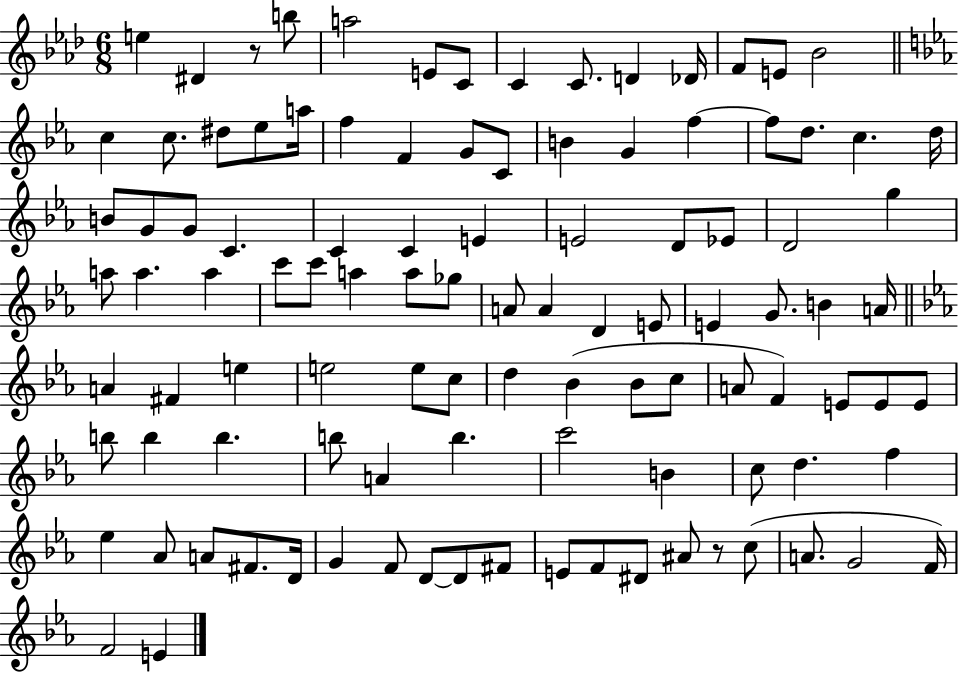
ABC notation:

X:1
T:
M:6/8
L:1/8
K:Ab
=e2 ^D2 z =b | =a4 =E C | C2 C3/2 =D2 _D/2 | F =E B4 ||
K:Cm
c2 c3/2 ^d e =a/2 | f2 F2 G C | =B2 G2 f2- | f d3/2 c3 d/2 |
=B G G C3 | C2 C2 =E2 | =E4 D _E | D4 g2 |
=a =a3 =a2 | c' c' =a2 =a _g | =A =A2 D2 =E | =E2 G3/2 =B2 =A/2 ||
K:Cm
=A2 ^F2 =e2 | =e4 =e c | d2 (B2 B c | =A F2) =E =E =E |
=b =b2 =b3 | =b =A2 =b3 | c'4 =B2 | c d3 f2 |
e2 A =A ^F3/2 D/2 | G2 F D- D ^F | =E F ^D ^A z (c | =A3/2 G4 F/2) |
F4 =E2 |]